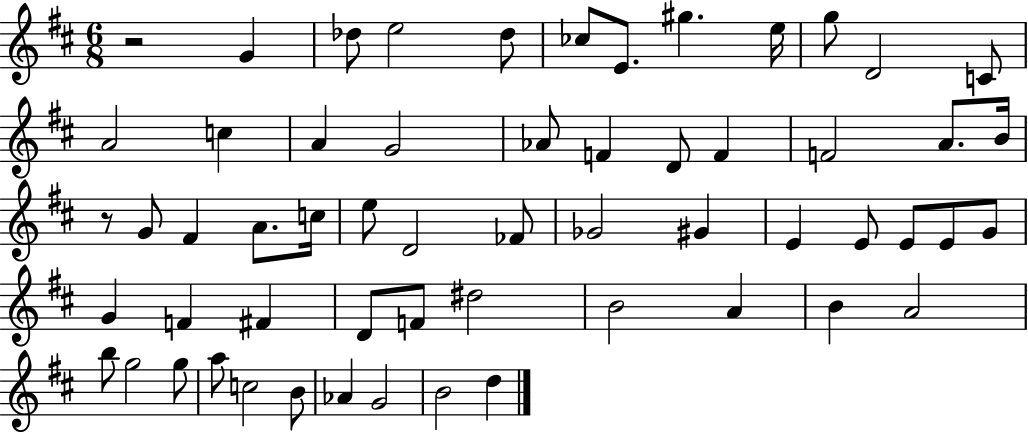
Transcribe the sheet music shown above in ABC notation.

X:1
T:
M:6/8
L:1/8
K:D
z4 G2 | _d e4 _d | _c E3/2 ^g3 e/2 | g D4 =C |
A4 =c2 | A2 G4 | _A =F2 D =F2 | =F4 A3/2 B/2 |
z G F2 A3/2 =c/2 | e D4 _F | _G4 ^G2 | E2 E E E G |
G2 =F2 ^F2 | D =F ^d4 | B4 A2 | B2 A4 |
b g4 g | a =c4 B | _A2 G4 | B4 d2 |]